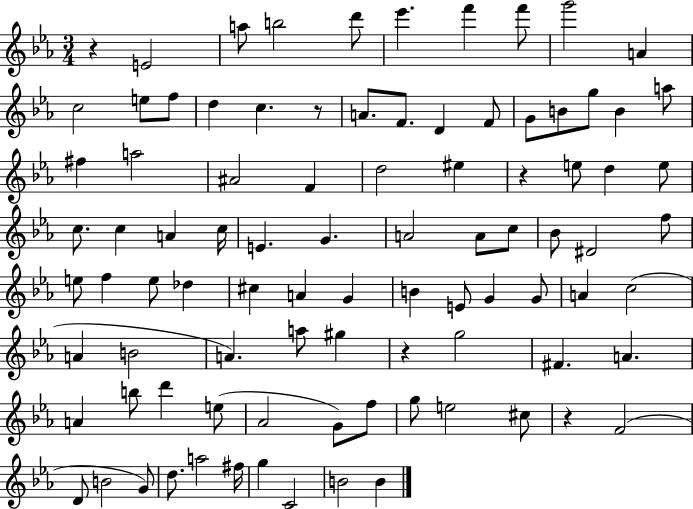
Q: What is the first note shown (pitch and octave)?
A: E4